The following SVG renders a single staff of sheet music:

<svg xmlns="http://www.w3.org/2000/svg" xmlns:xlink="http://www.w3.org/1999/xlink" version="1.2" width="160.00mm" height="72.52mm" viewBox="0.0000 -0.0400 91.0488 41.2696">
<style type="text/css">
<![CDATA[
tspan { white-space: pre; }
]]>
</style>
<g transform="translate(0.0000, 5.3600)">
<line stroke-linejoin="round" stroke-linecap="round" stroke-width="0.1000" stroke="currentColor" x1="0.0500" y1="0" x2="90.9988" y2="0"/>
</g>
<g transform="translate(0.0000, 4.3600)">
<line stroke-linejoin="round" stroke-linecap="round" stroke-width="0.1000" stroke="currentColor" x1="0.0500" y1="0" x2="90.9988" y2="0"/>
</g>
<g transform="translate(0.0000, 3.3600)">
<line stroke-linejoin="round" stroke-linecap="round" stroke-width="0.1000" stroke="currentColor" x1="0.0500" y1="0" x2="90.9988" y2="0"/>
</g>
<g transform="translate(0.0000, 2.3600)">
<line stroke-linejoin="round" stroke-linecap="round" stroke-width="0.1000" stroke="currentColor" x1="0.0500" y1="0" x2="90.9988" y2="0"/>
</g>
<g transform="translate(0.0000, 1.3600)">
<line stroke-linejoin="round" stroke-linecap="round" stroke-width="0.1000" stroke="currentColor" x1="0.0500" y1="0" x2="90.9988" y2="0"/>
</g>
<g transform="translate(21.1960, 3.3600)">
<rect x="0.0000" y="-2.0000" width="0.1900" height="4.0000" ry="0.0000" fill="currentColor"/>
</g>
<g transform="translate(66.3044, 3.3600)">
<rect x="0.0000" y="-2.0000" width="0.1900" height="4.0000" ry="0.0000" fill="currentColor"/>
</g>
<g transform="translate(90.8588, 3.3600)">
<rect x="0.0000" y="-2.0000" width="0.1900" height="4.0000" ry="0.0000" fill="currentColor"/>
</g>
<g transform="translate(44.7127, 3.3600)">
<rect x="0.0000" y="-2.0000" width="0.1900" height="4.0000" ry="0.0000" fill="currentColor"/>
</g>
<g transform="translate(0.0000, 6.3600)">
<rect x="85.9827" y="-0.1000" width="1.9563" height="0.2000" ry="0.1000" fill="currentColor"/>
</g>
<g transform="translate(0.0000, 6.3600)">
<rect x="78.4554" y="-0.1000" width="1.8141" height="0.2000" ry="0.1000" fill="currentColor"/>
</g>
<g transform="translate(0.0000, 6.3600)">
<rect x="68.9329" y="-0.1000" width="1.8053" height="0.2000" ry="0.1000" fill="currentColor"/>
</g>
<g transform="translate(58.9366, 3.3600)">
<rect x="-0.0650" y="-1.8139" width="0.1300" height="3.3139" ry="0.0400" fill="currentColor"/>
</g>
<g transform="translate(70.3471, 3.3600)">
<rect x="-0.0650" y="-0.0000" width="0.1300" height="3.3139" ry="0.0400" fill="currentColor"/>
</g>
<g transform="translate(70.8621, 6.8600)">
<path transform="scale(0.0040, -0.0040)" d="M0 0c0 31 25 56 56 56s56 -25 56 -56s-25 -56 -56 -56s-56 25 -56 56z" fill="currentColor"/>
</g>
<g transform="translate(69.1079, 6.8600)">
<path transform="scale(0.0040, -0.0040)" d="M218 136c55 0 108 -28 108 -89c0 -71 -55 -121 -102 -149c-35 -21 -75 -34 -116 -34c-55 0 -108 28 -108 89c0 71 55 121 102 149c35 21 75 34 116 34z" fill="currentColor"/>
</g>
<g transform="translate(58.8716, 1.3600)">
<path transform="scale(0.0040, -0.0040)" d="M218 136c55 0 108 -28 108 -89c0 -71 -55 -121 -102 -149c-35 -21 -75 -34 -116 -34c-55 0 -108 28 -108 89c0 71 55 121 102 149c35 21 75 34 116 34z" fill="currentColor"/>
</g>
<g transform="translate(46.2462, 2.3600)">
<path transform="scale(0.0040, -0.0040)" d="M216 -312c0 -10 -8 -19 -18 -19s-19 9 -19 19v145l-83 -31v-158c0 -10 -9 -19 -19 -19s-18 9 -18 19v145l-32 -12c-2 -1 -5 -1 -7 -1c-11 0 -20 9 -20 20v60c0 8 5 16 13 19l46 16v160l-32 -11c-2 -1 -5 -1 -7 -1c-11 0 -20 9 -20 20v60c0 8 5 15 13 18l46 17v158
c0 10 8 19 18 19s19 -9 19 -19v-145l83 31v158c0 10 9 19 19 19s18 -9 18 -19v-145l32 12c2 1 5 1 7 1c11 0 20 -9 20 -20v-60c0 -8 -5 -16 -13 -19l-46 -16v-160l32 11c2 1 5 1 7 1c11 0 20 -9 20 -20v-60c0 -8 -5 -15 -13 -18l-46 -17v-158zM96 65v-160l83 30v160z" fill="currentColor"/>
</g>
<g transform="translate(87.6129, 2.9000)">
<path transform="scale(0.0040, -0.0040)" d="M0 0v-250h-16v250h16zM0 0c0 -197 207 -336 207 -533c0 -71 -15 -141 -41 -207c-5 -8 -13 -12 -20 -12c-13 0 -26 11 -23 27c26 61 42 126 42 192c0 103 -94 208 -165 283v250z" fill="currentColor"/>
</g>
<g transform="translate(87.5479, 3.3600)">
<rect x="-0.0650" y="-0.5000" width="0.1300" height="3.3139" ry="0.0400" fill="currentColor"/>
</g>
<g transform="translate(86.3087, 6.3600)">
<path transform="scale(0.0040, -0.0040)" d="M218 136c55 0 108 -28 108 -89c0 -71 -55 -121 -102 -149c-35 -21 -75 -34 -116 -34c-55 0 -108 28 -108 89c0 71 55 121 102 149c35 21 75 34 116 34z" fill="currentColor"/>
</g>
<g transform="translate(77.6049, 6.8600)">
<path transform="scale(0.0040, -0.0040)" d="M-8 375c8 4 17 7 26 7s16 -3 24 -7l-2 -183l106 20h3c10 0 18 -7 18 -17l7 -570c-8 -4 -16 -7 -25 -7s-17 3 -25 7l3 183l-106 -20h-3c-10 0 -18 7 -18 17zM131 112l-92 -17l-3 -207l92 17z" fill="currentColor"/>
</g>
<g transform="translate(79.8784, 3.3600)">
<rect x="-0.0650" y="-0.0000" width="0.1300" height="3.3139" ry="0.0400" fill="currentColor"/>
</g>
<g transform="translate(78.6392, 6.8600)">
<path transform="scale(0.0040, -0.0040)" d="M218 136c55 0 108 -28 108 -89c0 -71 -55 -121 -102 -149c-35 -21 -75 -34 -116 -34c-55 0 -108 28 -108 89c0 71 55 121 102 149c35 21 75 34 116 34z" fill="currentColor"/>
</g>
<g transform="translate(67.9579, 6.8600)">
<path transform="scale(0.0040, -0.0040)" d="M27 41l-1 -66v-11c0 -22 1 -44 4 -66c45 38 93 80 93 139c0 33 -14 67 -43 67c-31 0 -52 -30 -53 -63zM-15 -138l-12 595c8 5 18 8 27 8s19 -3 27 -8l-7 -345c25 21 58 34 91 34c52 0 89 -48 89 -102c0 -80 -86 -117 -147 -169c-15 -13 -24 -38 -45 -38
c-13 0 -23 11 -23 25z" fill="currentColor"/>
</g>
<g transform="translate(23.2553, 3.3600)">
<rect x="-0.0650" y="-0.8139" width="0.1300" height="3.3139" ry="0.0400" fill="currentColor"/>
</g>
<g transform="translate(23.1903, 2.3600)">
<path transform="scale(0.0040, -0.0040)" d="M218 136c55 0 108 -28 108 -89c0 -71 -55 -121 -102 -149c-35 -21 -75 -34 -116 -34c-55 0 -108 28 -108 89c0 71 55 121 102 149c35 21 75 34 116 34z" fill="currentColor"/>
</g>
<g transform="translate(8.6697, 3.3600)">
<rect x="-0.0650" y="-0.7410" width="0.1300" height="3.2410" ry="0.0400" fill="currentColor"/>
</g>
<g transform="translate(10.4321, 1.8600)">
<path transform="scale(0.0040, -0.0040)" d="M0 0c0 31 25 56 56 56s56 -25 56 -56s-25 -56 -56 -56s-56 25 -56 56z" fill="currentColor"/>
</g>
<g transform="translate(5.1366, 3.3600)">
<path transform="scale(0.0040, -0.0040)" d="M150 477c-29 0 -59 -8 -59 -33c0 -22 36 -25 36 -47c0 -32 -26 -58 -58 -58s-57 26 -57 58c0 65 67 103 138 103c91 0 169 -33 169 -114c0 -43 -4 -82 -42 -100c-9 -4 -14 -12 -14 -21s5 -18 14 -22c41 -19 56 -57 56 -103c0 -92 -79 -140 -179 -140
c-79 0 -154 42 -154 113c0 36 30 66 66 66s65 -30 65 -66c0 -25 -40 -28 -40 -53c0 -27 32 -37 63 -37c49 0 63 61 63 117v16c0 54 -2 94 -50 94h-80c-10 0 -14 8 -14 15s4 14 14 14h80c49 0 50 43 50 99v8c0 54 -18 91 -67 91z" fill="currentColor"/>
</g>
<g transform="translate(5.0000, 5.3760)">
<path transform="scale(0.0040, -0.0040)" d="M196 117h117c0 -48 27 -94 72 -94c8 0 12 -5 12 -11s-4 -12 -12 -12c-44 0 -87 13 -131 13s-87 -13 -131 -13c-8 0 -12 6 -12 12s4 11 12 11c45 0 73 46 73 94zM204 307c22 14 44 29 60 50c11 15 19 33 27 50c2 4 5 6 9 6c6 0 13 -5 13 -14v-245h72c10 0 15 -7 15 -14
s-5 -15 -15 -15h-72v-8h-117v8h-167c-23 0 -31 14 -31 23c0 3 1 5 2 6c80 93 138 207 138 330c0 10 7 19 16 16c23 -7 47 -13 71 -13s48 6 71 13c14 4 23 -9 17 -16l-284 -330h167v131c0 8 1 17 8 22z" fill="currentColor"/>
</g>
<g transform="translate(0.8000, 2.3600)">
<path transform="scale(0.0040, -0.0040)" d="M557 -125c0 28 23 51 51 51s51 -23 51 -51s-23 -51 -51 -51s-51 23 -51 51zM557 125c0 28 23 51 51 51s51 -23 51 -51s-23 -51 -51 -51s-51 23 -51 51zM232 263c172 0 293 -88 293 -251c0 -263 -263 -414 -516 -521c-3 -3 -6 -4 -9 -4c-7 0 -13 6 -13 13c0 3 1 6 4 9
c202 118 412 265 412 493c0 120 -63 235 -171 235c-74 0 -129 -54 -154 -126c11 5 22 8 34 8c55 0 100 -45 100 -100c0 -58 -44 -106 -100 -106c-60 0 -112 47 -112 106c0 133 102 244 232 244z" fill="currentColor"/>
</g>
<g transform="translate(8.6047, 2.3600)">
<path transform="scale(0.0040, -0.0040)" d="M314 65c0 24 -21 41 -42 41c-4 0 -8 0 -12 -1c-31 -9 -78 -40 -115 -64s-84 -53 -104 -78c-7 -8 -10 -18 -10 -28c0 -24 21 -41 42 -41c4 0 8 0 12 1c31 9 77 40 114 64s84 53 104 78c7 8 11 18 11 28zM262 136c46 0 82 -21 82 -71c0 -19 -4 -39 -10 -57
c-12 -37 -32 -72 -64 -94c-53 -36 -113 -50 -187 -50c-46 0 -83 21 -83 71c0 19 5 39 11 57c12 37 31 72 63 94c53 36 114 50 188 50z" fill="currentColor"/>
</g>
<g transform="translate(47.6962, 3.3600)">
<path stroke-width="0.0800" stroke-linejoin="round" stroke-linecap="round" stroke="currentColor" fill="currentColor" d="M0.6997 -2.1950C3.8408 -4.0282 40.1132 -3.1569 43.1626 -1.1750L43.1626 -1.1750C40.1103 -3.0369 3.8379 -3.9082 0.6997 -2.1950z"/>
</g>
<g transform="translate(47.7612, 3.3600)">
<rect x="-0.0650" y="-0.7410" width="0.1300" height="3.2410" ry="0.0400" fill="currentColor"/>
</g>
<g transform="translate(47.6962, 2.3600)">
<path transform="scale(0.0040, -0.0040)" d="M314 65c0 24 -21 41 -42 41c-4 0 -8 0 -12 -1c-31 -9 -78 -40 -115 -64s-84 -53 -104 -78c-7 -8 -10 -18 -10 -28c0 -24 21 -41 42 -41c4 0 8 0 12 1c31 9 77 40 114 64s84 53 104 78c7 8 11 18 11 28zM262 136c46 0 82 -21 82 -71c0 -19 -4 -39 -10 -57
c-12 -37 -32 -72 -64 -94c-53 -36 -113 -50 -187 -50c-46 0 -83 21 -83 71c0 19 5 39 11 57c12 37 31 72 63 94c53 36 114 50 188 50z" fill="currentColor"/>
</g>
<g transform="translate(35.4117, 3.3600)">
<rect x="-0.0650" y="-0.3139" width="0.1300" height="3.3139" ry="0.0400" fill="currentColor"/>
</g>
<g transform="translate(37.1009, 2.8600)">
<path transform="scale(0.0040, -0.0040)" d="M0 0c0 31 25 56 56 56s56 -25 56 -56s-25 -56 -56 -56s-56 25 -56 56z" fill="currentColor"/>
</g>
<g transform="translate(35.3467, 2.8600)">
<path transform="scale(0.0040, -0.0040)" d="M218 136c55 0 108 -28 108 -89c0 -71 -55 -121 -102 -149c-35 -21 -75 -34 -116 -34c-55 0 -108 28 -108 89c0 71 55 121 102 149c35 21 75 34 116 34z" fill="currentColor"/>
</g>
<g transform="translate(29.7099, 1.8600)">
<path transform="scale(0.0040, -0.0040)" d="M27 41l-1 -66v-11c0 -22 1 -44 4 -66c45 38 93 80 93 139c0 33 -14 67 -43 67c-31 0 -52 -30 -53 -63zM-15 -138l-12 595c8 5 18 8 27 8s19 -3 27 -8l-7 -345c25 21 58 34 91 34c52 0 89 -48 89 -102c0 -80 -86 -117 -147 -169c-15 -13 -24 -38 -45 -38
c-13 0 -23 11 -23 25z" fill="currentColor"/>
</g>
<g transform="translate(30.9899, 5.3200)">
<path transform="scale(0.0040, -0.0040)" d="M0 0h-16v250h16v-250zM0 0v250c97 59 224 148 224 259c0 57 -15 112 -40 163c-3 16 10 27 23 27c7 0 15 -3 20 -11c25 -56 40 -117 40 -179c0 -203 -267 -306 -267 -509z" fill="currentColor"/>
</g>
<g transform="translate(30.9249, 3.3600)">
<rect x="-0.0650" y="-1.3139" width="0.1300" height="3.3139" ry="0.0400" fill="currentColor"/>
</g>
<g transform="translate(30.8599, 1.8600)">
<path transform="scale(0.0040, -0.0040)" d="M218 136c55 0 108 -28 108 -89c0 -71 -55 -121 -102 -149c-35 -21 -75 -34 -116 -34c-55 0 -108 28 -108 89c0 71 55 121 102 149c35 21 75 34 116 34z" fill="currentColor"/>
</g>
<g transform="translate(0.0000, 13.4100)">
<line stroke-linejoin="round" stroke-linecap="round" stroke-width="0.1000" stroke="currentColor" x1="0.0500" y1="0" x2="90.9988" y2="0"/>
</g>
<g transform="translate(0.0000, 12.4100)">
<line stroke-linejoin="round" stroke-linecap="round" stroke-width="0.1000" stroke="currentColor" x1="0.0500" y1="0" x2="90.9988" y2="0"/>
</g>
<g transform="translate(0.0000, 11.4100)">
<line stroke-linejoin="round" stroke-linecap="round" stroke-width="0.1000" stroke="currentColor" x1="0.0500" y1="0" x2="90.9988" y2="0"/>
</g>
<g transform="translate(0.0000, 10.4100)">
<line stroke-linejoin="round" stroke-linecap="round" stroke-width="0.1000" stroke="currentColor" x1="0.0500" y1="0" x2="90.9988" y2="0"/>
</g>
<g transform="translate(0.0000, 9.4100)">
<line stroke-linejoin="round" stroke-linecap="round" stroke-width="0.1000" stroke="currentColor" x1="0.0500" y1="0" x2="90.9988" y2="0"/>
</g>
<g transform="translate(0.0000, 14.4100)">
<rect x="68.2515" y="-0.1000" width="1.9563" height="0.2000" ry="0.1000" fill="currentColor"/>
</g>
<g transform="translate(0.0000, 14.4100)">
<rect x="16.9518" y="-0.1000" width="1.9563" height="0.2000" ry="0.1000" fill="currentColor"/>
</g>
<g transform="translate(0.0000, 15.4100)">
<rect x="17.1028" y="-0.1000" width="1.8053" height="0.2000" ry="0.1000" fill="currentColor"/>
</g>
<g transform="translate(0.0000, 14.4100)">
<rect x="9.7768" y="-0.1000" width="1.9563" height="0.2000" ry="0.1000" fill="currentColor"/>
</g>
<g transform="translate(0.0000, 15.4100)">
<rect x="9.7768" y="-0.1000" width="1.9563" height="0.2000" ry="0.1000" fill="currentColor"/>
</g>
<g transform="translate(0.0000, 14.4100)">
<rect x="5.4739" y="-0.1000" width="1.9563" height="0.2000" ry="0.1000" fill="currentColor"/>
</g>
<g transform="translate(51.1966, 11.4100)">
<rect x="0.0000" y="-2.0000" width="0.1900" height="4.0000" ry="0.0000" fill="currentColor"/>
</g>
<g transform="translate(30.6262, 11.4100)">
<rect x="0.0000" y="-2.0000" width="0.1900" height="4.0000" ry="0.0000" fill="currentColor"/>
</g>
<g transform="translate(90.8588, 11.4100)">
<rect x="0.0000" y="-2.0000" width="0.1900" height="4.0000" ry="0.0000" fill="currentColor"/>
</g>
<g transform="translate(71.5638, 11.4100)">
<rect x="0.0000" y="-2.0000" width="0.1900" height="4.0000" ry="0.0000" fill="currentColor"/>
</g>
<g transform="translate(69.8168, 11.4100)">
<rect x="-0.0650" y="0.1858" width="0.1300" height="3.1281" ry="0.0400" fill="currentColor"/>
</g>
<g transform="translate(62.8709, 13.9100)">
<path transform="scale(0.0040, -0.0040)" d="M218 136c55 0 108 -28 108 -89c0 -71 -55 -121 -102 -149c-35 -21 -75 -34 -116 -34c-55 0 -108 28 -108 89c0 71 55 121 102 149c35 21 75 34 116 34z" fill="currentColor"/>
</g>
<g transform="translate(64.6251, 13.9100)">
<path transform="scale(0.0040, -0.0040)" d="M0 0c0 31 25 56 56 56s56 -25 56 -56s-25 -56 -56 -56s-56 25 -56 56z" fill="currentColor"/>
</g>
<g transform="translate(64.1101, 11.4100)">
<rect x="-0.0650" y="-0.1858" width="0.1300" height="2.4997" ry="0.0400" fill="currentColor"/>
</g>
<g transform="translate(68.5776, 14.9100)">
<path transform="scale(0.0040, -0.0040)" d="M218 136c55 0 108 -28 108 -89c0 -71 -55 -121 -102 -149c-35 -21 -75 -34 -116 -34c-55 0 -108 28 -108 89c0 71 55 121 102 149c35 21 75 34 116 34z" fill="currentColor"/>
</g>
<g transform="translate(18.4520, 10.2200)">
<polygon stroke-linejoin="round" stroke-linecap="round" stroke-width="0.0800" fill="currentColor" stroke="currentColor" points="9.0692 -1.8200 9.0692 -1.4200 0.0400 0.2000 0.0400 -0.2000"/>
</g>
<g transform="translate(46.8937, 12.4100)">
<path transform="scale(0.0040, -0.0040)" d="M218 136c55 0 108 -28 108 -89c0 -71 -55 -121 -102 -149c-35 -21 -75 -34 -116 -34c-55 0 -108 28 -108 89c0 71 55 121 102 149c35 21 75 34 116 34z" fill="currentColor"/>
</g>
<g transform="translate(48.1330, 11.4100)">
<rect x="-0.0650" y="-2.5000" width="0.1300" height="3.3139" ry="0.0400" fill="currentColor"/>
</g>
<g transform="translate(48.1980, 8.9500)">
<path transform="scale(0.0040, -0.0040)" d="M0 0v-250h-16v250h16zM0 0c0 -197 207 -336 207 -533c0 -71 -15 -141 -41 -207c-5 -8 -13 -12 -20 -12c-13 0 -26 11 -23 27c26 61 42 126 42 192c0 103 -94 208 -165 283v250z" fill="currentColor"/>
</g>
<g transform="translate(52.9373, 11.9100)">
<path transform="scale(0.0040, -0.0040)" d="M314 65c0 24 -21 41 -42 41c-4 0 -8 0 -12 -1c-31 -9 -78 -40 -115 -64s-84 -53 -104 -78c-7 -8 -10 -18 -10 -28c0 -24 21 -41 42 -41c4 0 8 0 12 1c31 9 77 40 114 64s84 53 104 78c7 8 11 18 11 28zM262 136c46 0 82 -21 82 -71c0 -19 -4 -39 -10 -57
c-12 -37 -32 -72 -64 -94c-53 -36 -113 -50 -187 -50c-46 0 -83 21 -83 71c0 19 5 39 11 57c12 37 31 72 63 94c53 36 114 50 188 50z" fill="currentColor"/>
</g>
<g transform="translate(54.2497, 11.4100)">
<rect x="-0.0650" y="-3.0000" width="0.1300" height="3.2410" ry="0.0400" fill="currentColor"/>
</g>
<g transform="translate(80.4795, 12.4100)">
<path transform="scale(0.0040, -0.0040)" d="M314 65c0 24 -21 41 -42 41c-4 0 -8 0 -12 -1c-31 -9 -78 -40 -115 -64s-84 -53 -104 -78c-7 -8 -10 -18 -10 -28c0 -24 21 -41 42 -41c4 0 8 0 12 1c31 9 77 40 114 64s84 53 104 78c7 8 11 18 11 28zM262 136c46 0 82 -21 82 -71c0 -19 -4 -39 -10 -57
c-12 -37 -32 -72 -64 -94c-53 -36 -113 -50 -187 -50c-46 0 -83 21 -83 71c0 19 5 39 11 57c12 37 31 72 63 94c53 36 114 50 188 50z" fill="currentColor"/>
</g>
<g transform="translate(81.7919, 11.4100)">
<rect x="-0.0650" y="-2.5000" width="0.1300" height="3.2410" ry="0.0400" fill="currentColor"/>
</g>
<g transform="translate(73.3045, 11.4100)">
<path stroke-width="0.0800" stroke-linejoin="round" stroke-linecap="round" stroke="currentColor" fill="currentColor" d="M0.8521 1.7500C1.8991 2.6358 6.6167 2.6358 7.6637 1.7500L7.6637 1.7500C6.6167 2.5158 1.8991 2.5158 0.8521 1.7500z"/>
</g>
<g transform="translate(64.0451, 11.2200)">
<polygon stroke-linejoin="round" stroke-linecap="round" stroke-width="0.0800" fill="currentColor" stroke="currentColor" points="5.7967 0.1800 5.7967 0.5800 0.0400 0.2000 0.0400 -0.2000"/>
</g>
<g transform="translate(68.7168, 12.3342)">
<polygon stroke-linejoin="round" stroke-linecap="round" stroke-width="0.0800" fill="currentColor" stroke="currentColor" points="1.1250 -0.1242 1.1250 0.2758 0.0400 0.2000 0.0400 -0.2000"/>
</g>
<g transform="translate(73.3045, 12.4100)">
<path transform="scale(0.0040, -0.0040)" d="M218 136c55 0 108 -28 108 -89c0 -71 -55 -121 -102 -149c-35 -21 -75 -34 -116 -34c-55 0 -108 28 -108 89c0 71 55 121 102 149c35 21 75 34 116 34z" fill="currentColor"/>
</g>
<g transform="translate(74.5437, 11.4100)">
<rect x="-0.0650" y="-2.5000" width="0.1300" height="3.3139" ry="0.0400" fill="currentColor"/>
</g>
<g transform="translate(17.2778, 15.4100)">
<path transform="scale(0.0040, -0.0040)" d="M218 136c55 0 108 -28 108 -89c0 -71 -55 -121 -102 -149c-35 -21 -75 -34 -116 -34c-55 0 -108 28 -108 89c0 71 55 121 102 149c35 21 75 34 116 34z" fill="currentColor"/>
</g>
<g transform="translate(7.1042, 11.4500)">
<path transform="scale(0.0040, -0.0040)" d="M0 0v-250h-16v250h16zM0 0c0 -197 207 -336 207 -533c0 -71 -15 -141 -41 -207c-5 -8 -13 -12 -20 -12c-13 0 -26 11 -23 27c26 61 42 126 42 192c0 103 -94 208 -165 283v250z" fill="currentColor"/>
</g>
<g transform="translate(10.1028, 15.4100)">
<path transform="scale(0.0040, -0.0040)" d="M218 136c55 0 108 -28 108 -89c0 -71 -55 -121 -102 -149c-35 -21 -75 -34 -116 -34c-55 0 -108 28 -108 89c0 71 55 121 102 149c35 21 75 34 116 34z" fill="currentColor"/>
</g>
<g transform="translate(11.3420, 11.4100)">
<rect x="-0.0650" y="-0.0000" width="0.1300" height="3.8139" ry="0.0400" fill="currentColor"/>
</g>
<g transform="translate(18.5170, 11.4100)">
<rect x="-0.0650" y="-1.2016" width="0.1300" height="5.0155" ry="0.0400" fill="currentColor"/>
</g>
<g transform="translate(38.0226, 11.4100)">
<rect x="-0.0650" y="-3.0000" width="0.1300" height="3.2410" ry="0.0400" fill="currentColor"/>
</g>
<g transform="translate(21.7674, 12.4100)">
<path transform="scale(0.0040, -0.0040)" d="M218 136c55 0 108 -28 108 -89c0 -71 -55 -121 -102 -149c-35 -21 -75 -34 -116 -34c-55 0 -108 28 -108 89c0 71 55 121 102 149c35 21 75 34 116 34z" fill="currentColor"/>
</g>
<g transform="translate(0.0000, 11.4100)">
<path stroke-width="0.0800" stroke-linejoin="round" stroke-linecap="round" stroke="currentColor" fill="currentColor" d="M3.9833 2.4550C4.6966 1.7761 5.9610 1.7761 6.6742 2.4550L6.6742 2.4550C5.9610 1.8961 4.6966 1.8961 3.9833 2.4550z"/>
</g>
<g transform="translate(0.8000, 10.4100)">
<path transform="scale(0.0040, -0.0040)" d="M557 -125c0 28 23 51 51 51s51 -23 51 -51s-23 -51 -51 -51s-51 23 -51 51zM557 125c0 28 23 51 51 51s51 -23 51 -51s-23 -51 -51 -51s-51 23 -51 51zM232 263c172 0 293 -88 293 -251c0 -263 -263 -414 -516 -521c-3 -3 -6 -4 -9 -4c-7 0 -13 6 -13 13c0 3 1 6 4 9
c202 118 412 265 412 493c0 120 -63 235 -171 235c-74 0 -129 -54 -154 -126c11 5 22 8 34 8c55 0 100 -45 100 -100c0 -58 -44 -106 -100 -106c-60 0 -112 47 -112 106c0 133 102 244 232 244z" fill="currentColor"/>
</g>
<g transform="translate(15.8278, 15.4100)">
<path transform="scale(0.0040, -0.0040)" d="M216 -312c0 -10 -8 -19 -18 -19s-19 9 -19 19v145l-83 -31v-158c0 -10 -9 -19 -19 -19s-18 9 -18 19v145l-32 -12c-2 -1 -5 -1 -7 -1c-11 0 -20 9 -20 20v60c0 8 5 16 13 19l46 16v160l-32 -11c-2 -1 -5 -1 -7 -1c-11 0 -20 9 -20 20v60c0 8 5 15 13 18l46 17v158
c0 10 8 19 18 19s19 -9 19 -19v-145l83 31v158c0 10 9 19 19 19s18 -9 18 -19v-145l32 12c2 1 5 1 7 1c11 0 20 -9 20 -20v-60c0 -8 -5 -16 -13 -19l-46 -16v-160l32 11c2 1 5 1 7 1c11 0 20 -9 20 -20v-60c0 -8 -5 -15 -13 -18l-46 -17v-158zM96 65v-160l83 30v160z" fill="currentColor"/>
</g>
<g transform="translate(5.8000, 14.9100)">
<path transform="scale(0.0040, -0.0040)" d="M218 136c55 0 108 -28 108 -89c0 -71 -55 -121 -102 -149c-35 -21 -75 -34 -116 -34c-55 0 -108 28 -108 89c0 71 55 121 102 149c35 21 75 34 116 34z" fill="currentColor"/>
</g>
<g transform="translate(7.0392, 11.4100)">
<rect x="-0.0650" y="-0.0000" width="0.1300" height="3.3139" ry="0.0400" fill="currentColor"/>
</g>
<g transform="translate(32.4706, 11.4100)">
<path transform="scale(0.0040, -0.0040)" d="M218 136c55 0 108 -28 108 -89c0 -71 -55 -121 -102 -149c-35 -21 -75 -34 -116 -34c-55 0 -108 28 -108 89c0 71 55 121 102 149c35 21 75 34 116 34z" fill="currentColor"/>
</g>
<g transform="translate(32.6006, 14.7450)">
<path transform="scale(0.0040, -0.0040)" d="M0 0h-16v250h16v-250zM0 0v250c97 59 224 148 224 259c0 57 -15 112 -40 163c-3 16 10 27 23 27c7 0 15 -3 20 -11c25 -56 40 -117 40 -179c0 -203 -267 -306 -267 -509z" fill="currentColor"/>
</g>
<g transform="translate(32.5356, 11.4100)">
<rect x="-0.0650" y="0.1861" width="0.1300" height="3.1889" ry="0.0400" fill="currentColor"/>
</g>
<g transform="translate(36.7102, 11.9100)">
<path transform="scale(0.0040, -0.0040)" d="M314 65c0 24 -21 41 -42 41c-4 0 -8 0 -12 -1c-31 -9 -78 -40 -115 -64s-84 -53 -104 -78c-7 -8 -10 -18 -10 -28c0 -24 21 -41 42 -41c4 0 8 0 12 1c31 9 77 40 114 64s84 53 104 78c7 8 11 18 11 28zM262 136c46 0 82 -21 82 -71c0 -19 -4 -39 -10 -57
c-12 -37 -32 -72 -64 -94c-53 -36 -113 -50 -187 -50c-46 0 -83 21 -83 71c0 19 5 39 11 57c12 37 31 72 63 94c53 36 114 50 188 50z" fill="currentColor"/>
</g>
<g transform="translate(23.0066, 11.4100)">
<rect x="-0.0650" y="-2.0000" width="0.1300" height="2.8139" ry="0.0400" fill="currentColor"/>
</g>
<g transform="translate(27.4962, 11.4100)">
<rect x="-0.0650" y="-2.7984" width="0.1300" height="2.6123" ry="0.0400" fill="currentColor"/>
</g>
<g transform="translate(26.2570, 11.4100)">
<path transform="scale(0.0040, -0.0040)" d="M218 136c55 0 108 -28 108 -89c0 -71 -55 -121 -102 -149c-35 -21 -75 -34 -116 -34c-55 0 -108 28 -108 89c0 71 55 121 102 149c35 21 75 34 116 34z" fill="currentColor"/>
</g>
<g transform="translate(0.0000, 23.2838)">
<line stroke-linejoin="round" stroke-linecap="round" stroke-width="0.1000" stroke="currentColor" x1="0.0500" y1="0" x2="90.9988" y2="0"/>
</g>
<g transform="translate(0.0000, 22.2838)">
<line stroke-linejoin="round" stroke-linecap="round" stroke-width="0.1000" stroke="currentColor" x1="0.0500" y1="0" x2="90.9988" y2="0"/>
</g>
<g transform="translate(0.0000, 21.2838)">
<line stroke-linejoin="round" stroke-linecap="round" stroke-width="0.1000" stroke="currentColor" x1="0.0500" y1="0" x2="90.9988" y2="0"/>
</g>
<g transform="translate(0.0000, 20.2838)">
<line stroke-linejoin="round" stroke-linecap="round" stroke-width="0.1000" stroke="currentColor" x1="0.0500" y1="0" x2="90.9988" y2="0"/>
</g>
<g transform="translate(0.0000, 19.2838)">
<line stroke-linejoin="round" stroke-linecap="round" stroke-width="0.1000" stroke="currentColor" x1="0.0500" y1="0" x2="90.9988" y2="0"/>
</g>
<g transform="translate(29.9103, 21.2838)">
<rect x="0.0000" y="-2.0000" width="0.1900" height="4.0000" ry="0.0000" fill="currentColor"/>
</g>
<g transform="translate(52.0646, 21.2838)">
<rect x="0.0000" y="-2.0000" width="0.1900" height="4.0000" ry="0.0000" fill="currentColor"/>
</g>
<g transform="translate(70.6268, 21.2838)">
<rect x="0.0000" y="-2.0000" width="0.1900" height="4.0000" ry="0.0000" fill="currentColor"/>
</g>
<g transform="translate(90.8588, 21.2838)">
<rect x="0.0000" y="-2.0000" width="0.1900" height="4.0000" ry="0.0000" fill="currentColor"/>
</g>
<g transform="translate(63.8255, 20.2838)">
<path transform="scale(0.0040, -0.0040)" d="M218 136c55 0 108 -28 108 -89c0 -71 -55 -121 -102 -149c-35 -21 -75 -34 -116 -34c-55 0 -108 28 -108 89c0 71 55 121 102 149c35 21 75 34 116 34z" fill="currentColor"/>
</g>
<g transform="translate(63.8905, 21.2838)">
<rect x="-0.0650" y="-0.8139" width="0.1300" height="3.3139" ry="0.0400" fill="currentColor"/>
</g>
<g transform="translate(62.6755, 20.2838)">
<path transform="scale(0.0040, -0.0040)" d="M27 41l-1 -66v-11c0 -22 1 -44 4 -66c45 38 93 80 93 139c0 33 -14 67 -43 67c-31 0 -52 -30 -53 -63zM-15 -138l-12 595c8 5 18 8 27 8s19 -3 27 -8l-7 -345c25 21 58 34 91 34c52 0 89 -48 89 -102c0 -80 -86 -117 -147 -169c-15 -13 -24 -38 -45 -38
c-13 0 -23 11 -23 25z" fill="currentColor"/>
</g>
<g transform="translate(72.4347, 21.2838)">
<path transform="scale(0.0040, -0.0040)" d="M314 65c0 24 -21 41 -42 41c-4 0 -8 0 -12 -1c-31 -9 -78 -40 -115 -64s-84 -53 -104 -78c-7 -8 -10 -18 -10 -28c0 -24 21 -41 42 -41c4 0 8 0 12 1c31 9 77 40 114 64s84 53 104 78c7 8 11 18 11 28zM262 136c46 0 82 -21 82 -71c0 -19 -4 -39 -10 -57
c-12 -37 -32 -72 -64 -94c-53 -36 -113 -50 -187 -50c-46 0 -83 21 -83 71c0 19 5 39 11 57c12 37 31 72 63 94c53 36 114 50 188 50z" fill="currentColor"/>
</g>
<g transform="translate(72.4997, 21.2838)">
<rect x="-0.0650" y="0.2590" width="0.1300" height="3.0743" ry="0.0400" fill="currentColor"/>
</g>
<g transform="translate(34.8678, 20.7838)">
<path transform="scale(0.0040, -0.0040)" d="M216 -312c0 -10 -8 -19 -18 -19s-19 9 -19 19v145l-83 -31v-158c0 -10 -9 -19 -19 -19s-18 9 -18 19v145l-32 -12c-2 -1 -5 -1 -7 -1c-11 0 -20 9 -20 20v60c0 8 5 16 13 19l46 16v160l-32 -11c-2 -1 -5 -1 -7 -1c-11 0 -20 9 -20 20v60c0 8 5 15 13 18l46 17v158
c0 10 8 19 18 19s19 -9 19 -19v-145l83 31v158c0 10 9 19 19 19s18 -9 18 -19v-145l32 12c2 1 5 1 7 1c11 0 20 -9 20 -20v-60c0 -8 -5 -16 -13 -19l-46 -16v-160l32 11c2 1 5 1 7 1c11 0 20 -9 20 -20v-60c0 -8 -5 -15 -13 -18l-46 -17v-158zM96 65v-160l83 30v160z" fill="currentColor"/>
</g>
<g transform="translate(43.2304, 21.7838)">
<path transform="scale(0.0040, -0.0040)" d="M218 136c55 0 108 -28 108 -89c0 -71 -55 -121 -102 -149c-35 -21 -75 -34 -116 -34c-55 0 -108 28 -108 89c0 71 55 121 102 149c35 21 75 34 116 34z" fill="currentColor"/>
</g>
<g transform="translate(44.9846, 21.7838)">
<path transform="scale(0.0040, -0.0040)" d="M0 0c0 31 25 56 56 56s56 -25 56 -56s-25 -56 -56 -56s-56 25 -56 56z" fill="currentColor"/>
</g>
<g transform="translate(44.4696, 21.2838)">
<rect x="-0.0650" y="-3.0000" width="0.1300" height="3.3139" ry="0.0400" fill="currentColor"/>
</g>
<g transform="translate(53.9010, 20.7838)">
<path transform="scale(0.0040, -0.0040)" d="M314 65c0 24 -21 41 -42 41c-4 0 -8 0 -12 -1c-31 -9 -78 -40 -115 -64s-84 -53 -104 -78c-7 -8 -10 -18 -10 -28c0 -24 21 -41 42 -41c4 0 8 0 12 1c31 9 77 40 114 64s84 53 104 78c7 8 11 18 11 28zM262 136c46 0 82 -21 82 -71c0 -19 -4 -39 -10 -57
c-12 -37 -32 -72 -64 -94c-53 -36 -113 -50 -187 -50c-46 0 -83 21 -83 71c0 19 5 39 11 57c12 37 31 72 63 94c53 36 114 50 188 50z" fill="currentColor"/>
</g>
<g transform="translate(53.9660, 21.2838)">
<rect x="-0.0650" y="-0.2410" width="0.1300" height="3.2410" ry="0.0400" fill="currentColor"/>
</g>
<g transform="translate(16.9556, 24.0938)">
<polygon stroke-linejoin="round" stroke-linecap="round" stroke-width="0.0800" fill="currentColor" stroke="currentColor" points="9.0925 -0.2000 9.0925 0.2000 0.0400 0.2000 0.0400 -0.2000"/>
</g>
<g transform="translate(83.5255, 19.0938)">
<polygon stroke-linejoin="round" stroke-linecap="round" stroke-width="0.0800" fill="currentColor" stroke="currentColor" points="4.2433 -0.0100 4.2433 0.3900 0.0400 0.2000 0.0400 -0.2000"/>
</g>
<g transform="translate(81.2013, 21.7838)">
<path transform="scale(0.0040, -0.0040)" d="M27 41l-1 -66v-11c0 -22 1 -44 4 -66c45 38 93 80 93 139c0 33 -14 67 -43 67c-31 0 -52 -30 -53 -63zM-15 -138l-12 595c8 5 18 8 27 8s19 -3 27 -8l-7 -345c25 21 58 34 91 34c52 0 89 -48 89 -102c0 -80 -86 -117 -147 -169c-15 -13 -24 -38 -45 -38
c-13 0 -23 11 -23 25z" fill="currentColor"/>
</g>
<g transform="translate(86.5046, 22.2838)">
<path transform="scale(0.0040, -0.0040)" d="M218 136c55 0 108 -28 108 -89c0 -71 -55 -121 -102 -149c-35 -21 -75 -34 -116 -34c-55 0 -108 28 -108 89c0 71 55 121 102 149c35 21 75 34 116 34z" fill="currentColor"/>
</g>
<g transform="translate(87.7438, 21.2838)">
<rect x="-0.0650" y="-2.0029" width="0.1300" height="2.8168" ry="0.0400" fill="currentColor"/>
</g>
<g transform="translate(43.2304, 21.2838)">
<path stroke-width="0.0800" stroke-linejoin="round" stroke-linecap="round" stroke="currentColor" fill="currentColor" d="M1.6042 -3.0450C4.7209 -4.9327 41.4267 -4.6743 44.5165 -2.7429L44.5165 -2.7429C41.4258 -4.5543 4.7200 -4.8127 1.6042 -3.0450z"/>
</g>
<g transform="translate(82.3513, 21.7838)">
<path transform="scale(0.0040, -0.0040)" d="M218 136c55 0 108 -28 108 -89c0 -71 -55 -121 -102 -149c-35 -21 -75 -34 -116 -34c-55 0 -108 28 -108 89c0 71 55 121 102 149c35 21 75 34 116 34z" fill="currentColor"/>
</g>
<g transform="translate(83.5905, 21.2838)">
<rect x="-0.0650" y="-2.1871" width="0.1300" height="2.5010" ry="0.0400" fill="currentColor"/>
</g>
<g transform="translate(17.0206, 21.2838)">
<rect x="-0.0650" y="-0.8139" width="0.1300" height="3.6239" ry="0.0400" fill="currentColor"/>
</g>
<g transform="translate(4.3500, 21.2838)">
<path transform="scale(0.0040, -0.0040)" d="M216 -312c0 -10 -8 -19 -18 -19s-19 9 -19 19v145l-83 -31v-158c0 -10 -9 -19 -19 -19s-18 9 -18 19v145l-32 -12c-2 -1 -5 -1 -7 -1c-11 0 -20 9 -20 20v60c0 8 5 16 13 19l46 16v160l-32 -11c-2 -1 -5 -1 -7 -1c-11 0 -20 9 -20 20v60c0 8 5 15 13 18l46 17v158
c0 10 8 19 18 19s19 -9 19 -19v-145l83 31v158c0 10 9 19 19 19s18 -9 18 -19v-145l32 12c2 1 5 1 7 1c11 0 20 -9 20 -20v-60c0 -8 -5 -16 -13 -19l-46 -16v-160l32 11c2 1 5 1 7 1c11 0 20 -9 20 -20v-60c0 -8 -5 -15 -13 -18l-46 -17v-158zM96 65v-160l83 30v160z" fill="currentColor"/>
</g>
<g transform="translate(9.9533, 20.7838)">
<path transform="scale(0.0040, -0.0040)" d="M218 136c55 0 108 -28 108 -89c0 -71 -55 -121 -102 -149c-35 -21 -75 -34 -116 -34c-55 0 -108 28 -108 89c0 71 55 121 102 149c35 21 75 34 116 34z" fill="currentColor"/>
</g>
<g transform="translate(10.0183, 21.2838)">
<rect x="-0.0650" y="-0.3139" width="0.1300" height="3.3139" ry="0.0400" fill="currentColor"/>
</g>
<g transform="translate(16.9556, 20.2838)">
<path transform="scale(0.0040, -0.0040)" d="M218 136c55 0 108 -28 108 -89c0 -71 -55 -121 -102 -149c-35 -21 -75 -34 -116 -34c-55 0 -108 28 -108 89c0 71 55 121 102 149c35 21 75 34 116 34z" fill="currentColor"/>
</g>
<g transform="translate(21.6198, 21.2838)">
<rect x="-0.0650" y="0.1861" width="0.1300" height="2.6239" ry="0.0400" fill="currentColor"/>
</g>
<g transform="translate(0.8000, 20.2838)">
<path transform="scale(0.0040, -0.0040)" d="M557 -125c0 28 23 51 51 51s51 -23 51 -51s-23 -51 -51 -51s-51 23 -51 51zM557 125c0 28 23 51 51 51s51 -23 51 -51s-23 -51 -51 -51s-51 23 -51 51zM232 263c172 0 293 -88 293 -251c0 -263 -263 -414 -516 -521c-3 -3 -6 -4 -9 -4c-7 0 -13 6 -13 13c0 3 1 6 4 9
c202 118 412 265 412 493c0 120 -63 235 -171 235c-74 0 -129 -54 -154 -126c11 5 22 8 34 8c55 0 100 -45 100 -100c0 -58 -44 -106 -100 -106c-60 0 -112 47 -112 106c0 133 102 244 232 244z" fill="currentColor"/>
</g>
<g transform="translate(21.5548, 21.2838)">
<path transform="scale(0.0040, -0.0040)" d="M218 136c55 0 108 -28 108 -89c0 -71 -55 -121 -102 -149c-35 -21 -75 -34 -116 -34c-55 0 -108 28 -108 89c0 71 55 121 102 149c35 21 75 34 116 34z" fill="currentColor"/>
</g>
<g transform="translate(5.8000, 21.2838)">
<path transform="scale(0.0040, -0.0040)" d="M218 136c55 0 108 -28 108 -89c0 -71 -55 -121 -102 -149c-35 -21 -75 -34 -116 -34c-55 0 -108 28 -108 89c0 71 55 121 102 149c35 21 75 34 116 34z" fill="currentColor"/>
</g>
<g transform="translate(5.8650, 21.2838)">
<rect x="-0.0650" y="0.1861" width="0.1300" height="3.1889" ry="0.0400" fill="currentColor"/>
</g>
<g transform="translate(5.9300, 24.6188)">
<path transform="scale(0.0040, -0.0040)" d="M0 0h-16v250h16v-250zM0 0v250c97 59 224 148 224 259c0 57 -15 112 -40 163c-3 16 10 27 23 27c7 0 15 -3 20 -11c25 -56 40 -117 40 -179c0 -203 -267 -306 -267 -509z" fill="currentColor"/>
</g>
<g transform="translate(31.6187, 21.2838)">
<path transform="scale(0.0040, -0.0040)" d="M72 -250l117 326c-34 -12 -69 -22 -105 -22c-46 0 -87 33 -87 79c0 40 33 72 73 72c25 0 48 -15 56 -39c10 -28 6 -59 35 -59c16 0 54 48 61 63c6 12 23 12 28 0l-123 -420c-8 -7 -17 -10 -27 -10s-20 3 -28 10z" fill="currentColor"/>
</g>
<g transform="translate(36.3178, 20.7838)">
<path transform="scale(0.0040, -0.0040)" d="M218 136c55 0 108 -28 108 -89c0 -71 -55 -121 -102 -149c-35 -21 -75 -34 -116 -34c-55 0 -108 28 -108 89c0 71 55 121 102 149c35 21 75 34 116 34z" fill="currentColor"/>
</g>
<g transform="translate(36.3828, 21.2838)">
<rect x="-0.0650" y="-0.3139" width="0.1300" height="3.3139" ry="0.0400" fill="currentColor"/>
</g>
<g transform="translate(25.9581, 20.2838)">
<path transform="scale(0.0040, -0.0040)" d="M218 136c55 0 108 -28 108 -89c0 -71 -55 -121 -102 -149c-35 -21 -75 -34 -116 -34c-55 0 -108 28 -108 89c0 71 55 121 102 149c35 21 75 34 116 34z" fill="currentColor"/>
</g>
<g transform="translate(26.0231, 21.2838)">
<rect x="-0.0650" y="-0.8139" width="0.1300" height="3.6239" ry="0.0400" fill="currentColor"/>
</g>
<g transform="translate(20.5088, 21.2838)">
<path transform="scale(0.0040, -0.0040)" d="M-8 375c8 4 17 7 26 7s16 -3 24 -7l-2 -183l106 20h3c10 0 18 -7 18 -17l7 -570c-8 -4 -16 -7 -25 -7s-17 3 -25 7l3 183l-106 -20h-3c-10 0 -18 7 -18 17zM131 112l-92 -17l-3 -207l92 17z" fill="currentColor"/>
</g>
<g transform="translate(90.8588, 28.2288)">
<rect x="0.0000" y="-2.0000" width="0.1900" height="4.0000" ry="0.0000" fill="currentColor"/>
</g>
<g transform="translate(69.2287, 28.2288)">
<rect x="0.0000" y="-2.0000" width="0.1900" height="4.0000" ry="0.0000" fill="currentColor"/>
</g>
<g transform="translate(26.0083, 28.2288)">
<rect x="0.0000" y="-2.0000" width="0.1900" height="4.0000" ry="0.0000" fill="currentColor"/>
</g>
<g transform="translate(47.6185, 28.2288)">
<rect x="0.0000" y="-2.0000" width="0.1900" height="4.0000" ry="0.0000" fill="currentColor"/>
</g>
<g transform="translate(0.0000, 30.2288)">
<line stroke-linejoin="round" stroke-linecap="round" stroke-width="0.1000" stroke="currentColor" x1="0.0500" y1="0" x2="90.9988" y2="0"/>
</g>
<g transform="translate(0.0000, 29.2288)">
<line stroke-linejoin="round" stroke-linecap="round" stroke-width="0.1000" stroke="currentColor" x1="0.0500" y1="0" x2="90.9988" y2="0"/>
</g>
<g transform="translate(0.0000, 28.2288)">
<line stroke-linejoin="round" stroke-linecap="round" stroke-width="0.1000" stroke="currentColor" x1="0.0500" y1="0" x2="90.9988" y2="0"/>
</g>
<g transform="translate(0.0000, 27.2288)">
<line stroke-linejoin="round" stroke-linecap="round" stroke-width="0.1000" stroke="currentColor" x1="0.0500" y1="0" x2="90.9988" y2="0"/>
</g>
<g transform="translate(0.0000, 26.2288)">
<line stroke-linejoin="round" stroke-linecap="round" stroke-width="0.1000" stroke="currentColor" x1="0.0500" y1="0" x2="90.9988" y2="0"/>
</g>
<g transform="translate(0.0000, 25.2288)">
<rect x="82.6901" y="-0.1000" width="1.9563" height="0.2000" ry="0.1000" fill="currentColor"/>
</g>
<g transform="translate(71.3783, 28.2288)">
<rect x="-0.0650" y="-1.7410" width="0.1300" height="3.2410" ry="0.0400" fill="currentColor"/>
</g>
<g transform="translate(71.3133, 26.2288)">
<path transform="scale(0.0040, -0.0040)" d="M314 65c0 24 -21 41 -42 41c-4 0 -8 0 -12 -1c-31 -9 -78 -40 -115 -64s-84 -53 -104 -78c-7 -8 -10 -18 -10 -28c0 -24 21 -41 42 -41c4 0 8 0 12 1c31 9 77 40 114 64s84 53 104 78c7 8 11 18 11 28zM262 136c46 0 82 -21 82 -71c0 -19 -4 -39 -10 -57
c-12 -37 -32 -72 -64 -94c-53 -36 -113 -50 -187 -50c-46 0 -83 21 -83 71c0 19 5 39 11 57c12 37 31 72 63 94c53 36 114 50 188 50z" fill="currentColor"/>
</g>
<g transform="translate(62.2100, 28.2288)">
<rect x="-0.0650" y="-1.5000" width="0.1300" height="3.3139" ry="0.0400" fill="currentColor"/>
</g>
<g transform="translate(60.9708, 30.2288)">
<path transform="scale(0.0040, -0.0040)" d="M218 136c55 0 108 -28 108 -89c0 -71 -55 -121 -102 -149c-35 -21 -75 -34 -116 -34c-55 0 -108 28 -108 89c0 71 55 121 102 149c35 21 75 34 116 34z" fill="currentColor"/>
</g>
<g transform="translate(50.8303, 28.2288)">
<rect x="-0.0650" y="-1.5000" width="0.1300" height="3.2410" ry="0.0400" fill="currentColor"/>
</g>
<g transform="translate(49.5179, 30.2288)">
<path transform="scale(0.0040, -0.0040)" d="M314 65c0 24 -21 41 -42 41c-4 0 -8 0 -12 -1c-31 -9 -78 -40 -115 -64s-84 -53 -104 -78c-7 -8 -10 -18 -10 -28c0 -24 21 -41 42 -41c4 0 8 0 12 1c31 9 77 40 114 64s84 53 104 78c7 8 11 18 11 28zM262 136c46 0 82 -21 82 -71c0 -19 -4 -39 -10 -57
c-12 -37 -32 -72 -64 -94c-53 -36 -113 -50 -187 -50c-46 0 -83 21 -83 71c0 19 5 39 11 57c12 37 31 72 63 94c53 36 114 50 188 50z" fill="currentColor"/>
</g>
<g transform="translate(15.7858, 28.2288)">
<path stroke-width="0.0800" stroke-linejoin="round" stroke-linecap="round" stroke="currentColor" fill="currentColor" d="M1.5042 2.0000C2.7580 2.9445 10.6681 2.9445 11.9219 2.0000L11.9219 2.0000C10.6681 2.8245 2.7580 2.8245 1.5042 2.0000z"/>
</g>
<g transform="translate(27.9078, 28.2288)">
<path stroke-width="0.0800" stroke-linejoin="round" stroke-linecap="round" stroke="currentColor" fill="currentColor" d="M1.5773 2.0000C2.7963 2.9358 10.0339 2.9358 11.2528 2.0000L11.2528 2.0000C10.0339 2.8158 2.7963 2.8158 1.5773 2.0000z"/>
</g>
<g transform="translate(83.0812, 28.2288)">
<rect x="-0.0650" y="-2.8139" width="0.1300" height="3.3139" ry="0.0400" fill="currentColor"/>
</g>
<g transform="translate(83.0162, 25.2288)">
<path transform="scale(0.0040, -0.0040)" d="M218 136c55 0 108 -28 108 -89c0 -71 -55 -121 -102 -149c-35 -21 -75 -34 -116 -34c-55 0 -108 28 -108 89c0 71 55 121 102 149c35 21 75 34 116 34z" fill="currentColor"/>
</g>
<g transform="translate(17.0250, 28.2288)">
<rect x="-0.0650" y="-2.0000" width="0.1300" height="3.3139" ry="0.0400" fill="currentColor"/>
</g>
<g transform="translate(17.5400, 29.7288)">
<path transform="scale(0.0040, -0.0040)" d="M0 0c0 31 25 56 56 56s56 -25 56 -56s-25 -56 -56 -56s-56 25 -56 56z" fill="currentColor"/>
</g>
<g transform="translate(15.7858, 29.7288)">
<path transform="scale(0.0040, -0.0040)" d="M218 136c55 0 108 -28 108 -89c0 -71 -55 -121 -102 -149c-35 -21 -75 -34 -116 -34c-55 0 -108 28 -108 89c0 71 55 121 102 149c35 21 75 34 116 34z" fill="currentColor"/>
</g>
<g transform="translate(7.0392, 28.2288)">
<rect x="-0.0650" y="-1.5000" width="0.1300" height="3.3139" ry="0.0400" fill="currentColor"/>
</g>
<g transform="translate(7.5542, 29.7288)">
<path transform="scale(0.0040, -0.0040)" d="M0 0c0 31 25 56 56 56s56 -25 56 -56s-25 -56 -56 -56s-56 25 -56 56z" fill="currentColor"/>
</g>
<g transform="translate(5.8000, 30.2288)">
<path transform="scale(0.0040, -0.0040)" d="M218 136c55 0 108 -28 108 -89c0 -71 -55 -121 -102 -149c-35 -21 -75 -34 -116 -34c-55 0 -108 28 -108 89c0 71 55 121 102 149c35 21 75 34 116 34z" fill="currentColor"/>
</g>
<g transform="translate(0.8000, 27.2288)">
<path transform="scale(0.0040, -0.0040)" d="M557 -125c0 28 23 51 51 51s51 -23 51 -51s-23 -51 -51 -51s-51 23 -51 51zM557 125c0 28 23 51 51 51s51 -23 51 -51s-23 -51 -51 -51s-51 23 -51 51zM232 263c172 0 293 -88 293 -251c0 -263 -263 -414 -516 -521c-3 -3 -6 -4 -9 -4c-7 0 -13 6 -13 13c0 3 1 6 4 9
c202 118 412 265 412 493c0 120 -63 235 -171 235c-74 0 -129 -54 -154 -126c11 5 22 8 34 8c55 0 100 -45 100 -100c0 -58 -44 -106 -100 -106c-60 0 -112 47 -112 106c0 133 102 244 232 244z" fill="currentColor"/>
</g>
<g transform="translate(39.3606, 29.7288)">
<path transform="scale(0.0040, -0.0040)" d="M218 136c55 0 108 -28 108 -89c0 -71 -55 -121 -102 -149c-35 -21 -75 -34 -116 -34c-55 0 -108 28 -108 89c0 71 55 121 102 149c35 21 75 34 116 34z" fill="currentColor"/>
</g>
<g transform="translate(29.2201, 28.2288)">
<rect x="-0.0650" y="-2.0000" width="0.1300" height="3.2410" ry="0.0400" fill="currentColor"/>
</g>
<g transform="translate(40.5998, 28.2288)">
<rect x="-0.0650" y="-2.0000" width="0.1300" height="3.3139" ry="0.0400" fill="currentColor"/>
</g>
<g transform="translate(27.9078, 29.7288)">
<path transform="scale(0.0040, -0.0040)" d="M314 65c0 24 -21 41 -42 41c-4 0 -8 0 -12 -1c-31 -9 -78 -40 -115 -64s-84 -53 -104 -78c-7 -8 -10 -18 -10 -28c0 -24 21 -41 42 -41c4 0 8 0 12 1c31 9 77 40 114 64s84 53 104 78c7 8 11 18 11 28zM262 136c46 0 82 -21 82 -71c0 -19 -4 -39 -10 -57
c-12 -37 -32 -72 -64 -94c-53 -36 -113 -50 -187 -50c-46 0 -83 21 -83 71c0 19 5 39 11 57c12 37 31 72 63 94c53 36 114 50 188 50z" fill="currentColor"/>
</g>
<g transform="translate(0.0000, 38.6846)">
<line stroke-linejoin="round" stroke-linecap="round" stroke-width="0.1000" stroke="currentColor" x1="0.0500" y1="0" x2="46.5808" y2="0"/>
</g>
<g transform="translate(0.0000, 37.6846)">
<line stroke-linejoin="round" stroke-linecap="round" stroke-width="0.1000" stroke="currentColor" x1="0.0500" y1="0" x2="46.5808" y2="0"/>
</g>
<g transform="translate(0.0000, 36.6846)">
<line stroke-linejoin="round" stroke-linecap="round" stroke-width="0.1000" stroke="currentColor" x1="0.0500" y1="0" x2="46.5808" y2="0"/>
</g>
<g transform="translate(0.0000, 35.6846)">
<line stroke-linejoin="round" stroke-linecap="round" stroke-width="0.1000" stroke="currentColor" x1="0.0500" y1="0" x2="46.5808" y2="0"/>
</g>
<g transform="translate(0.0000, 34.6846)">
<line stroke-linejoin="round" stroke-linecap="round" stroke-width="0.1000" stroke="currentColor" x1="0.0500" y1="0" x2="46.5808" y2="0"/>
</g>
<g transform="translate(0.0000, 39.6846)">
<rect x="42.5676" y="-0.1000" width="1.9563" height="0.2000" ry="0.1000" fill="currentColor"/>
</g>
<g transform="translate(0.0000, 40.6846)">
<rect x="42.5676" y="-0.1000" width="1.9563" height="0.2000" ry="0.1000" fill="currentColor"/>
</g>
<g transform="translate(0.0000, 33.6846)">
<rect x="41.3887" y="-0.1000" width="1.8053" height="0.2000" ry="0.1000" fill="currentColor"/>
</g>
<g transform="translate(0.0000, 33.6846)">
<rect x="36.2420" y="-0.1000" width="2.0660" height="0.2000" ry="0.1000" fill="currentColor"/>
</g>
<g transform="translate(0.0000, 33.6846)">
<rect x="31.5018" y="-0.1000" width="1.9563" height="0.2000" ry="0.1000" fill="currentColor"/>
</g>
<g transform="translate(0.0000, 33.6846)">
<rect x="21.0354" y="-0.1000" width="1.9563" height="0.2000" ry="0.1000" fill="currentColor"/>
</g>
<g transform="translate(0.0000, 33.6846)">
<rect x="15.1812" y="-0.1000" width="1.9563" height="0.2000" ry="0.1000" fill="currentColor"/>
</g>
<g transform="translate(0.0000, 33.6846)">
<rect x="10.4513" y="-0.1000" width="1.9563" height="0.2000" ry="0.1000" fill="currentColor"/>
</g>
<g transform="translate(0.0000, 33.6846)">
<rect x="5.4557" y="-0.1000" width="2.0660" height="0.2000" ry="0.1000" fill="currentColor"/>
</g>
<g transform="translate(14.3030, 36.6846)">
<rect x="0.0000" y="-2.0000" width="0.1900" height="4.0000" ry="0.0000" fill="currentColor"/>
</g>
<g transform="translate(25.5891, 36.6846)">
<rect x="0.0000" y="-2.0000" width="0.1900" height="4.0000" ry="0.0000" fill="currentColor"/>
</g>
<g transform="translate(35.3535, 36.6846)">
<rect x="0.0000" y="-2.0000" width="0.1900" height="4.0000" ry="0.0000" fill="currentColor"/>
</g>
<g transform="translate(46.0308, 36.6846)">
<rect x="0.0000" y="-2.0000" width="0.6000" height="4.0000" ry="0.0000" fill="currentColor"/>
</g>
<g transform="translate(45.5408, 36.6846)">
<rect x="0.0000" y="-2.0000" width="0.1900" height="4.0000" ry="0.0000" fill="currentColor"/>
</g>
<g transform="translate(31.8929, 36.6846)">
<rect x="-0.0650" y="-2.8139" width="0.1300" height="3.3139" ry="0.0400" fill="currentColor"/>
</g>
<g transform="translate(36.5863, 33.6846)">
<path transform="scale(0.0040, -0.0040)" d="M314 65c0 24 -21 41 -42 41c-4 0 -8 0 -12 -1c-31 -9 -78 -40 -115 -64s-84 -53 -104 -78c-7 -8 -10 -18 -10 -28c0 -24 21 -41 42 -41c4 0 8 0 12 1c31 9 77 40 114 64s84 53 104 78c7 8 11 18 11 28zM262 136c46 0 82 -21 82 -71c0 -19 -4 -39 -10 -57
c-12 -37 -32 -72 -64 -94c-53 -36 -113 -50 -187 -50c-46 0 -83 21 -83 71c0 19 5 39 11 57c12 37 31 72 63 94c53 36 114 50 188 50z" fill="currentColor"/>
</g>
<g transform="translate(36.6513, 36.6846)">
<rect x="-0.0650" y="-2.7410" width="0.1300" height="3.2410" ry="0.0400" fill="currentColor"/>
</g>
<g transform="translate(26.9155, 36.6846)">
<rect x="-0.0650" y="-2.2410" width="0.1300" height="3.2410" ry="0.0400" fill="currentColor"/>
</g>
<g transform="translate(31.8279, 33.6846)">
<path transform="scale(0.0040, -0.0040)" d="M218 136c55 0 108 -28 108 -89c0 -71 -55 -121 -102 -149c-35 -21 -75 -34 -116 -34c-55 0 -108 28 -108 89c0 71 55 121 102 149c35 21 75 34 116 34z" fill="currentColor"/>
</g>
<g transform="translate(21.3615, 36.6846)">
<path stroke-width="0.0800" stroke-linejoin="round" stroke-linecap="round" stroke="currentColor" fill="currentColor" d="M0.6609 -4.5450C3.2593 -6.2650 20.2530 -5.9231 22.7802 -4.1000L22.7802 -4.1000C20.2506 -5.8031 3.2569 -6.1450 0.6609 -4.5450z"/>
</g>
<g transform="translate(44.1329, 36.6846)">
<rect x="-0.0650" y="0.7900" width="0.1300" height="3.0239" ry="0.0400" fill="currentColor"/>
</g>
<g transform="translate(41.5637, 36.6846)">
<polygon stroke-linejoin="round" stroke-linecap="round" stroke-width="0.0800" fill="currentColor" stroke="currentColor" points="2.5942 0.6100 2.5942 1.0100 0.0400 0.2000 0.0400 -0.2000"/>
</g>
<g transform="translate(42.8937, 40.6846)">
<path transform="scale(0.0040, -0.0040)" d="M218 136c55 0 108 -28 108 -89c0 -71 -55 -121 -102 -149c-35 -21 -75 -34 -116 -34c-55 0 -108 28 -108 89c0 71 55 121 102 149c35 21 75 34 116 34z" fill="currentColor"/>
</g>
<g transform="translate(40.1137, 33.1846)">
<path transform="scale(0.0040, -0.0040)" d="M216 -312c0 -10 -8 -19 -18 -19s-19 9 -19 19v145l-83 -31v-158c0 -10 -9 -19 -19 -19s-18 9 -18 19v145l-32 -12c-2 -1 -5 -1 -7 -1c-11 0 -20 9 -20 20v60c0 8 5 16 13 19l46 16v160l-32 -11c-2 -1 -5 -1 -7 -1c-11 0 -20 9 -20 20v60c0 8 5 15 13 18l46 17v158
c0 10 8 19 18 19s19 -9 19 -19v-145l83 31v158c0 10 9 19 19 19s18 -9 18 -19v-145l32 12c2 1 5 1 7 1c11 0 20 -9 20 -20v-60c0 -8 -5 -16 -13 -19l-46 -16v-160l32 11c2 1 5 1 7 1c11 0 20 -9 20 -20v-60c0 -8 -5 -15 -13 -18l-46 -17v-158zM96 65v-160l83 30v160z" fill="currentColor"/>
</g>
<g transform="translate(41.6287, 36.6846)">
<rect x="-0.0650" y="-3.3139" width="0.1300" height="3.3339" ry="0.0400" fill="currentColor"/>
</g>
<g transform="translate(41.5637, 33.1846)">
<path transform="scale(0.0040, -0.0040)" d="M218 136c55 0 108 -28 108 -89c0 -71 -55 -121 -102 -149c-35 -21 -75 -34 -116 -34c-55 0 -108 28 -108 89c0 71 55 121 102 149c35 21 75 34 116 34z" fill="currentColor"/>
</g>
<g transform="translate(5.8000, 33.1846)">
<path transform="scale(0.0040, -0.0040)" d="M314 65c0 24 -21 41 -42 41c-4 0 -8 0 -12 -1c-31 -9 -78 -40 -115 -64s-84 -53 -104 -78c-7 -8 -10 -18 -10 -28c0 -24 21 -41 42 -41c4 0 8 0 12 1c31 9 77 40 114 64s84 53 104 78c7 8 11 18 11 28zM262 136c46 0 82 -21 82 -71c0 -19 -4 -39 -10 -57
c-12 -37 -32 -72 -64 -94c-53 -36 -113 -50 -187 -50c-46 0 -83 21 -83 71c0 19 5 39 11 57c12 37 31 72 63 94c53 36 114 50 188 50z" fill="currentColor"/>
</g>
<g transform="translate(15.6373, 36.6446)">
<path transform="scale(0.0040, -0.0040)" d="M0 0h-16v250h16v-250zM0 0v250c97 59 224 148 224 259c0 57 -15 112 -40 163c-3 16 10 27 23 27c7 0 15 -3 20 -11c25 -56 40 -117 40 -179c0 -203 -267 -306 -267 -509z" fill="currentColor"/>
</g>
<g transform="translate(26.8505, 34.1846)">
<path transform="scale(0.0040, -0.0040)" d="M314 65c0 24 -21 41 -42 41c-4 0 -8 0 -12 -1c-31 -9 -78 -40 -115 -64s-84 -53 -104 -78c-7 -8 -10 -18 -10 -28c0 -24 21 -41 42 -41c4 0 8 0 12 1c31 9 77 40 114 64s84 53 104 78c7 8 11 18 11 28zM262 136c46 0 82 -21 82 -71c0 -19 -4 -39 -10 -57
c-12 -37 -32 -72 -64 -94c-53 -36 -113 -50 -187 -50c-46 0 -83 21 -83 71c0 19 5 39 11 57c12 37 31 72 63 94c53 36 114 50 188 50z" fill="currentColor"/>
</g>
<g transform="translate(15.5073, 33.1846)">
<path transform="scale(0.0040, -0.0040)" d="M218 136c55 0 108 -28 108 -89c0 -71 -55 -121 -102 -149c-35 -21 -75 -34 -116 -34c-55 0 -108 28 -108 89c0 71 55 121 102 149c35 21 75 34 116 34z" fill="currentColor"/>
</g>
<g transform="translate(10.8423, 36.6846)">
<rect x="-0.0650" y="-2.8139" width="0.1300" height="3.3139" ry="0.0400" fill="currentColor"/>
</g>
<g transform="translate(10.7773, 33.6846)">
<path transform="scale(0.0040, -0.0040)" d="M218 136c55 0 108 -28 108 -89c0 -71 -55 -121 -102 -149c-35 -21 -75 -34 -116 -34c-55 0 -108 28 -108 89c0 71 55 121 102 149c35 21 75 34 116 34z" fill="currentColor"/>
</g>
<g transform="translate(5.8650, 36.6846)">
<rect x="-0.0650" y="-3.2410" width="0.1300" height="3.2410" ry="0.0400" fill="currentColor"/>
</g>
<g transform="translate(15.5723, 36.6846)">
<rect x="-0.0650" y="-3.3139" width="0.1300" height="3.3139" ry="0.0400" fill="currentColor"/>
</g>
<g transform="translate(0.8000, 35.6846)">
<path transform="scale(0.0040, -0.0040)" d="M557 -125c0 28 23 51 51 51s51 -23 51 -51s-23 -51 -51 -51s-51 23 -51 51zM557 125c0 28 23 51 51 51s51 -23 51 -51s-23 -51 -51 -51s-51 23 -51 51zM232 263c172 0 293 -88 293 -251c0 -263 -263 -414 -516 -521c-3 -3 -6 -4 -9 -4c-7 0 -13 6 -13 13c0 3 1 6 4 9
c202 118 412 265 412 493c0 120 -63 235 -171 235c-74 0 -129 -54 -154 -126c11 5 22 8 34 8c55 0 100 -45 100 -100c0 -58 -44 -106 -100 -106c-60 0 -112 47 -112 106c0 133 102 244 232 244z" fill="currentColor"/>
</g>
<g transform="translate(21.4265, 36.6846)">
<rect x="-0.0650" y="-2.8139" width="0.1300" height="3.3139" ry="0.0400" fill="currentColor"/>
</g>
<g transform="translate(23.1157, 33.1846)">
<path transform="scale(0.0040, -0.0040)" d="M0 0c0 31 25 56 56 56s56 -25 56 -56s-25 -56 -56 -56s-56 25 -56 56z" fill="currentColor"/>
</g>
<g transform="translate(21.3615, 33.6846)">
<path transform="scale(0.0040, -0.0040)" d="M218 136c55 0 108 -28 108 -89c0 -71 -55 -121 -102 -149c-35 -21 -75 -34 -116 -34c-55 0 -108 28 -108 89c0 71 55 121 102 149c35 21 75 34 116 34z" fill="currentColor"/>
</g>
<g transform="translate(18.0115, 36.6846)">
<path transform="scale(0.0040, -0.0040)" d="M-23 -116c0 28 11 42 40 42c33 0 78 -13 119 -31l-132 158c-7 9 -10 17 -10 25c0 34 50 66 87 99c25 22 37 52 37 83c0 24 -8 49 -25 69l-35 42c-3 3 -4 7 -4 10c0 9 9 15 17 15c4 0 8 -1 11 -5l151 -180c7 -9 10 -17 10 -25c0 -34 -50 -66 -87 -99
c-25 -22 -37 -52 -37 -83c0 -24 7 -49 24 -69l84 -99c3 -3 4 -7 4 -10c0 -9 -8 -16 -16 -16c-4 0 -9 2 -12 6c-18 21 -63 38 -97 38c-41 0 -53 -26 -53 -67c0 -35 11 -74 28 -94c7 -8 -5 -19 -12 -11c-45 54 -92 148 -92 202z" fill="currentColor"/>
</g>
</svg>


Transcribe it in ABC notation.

X:1
T:
M:3/4
L:1/8
K:C clef=bass
F,6 | F,2 _G, E,3 | (^F,4 A,2 | _D,,3 =D,,2 E,, |
D,,) C,,2 ^C,, B,, D, | D, C,4 B,, | C,4 F,,3/2 D,,/2 | B,,2- B,,4 |
^D, E,2 F, =D, F, | z ^E,2 (C,3 | E,4 _F,2 | D,4 _C, B,,) |
G,,3 A,,3- | A,,4- A,,2 | G,,4 G,,2 | A,4 C2 |
D4 C2 | D z2 (C3 | B,4 C2 | C4 ^D C,,) |]